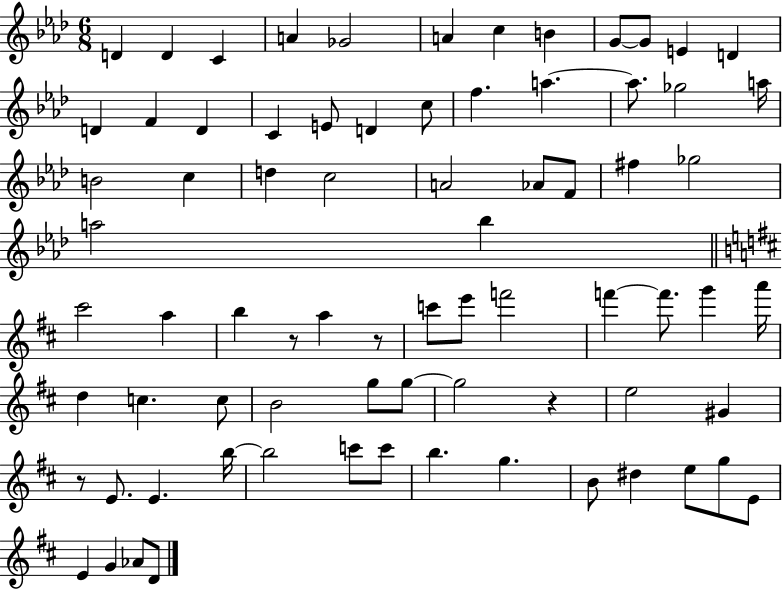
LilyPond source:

{
  \clef treble
  \numericTimeSignature
  \time 6/8
  \key aes \major
  d'4 d'4 c'4 | a'4 ges'2 | a'4 c''4 b'4 | g'8~ g'8 e'4 d'4 | \break d'4 f'4 d'4 | c'4 e'8 d'4 c''8 | f''4. a''4.~ | a''8. ges''2 a''16 | \break b'2 c''4 | d''4 c''2 | a'2 aes'8 f'8 | fis''4 ges''2 | \break a''2 bes''4 | \bar "||" \break \key d \major cis'''2 a''4 | b''4 r8 a''4 r8 | c'''8 e'''8 f'''2 | f'''4~ f'''8. g'''4 a'''16 | \break d''4 c''4. c''8 | b'2 g''8 g''8~ | g''2 r4 | e''2 gis'4 | \break r8 e'8. e'4. b''16~ | b''2 c'''8 c'''8 | b''4. g''4. | b'8 dis''4 e''8 g''8 e'8 | \break e'4 g'4 aes'8 d'8 | \bar "|."
}